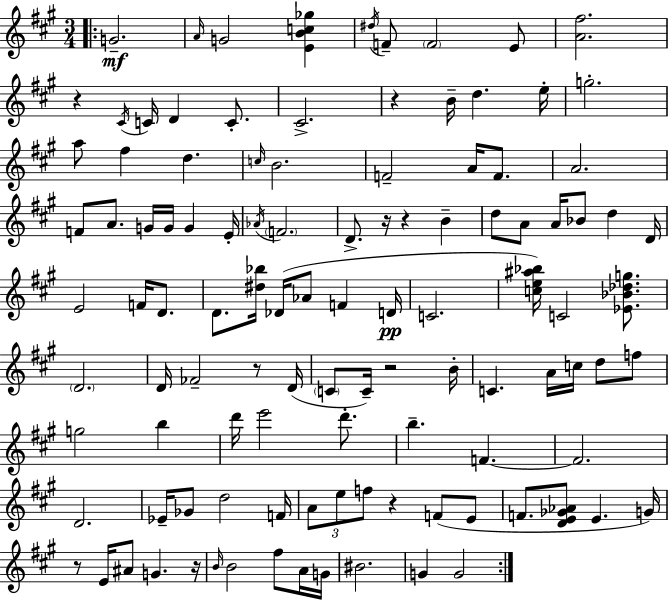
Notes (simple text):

G4/h. {A4/s} G4/h [E4,B4,C5,Gb5]/q {D#5/s} F4/e F4/h E4/e [A4,F#5]/h. R/q {C#4/s} C4/s D4/q C4/e. C#4/h. R/q B4/s D5/q. E5/s G5/h. A5/e F#5/q D5/q. {C5/s} B4/h. F4/h A4/s F4/e. A4/h. F4/e A4/e. G4/s G4/s G4/q E4/s {Ab4/s} F4/h. D4/e. R/s R/q B4/q D5/e A4/e A4/s Bb4/e D5/q D4/s E4/h F4/s D4/e. D4/e. [D#5,Bb5]/s Db4/s Ab4/e F4/q D4/s C4/h. [C5,E5,A#5,Bb5]/s C4/h [Eb4,Bb4,Db5,G5]/e. D4/h. D4/s Fb4/h R/e D4/s C4/e C4/s R/h B4/s C4/q. A4/s C5/s D5/e F5/e G5/h B5/q D6/s E6/h D6/e. B5/q. F4/q. F4/h. D4/h. Eb4/s Gb4/e D5/h F4/s 3(A4/e E5/e F5/e) R/q F4/e E4/e F4/e. [D4,E4,Gb4,Ab4]/e E4/q. G4/s R/e E4/s A#4/e G4/q. R/s {B4/s} B4/h F#5/e A4/s G4/s B#4/h. G4/q G4/h